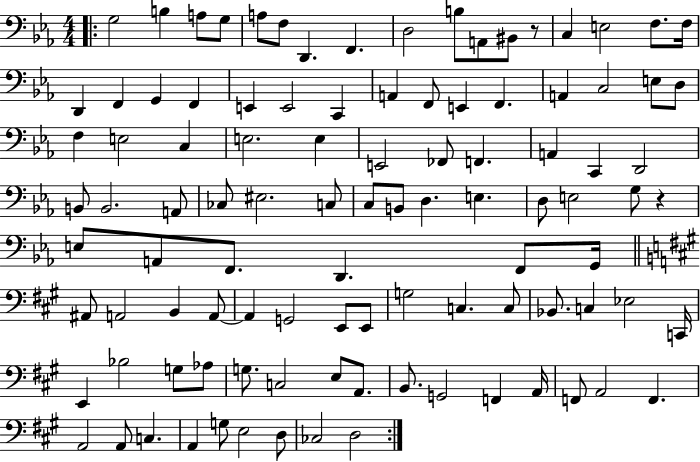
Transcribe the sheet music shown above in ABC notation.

X:1
T:
M:4/4
L:1/8
K:Eb clef=bass
|: G,4 =B,2 =A, G, | =A, F, D,,3 F,,3 | D,4 =B, =A,, ^B,, z | C,2 =E,4 F,3/2 F,/2 |
D,,2 F,,2 G,,2 F,,2 | =E,,2 =E,,4 C,,2 | =A,,2 F,, =E,,2 F,,3 | =A,,2 C,4 =E, D, |
F,2 =E,4 C,2 | =E,6 =E,2 | =E,,4 _F,, =F,,3 | =A,,2 C,,2 D,,4 |
=B,, =B,,6 =A,, | _C, ^E,6 =C, | C, =B,, D,3 =E,3 | D, =E,4 G, z2 |
=E, =A,, F,,3/2 D,,3 F,, G,,/2 ||
K:A clef=bass
^A,, =A,,4 B,,2 =A,,- | A,,2 =G,,4 E,, E,, | =G,4 =C,3 =C, | _B,,3/2 =C,2 _E,4 =C,,/2 |
E,,2 _B,4 =G, _A, | =G,3/2 =C,4 E, A,,3/2 | B,,3/2 =G,,4 =F,,2 A,,/2 | =F,, A,,4 =F,,3 |
A,,4 A,, =C,3 | A,,2 =G, E,4 D, | _C,4 D,4 :|